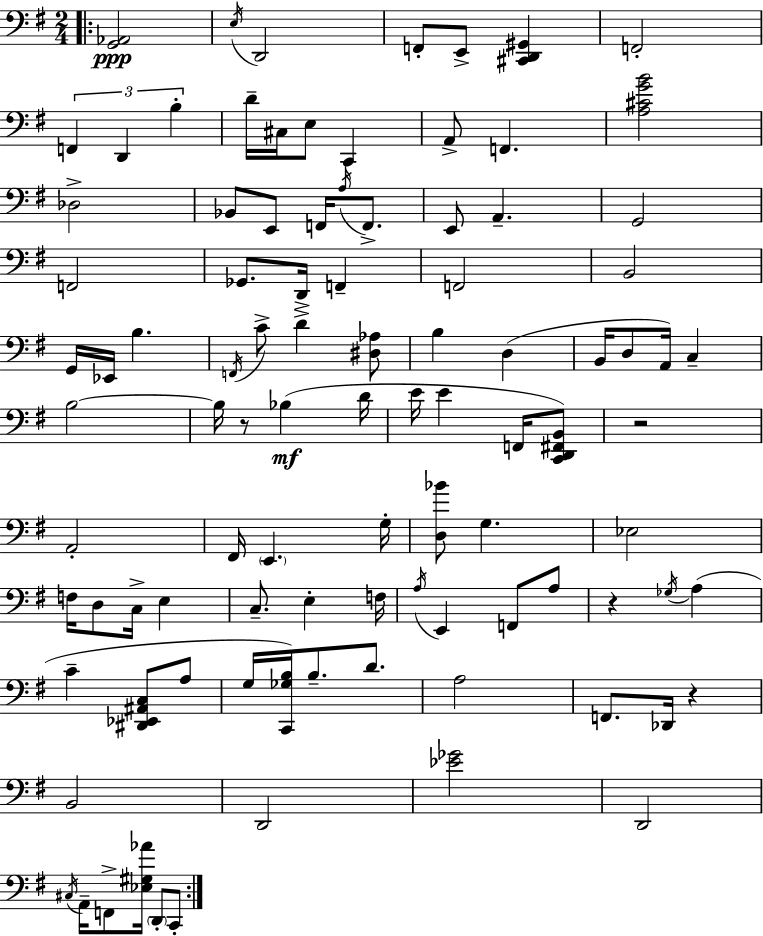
[G2,Ab2]/h {E3/s} D2/h F2/e E2/e [C#2,D2,G#2]/q F2/h 3(F2/q D2/q B3/q) D4/s C#3/s E3/e C2/q A2/e F2/q. [A3,C#4,G4,B4]/h Db3/h Bb2/e E2/e F2/s {A3/s} F2/e. E2/e A2/q. G2/h F2/h Gb2/e. D2/s F2/q F2/h B2/h G2/s Eb2/s B3/q. {F2/s} C4/e D4/q [D#3,Ab3]/e B3/q D3/q B2/s D3/e A2/s C3/q B3/h B3/s R/e Bb3/q D4/s E4/s E4/q F2/s [C2,D2,F#2,B2]/e R/h A2/h F#2/s E2/q. G3/s [D3,Bb4]/e G3/q. Eb3/h F3/s D3/e C3/s E3/q C3/e. E3/q F3/s {A3/s} E2/q F2/e A3/e R/q {Gb3/s} A3/q C4/q [D#2,Eb2,A#2,C3]/e A3/e G3/s [C2,Gb3,B3]/s B3/e. D4/e. A3/h F2/e. Db2/s R/q B2/h D2/h [Eb4,Gb4]/h D2/h {C#3/s} A2/s F2/e [Eb3,G#3,Ab4]/s D2/e C2/e